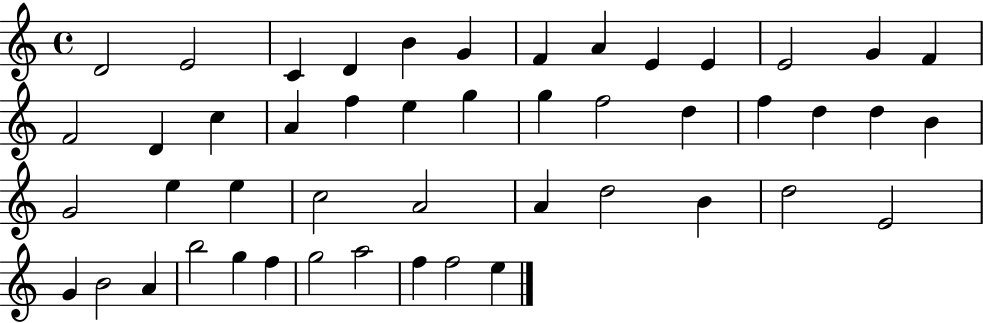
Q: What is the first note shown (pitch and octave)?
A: D4